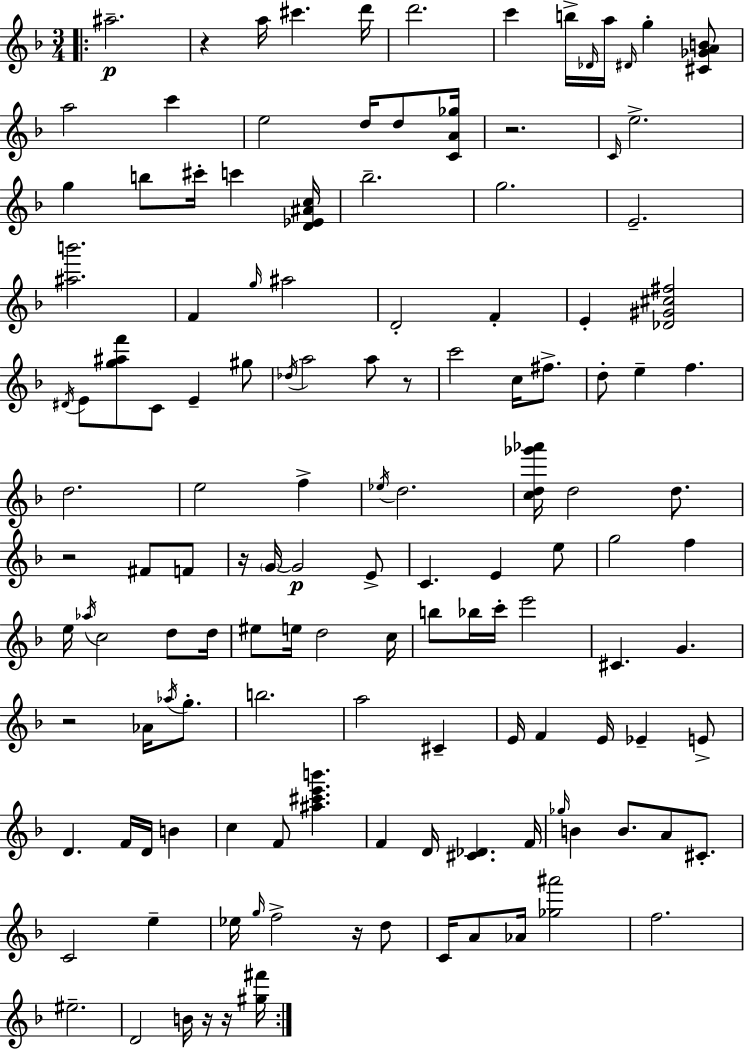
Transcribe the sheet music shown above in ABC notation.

X:1
T:
M:3/4
L:1/8
K:Dm
|: !p!!tenuto!^a6 | z2 a/2 ^c'3 d'/2 | d'6 | c'2 !accent!=b/2 {_D/2} a/2 {^D/2} .g2 [^C_GA=B] |
a4 c'2 | e4 d/2 d [CA_g]/2 | z6 | {C/2} !accent!e6 |
g2 =b .^c'/2 =c'2 [D_E^A=c]/2 | !tenuto!b6 | g6 | !tenuto!E6 |
[^a=b']6 | F2 {g/2} ^a4 | .D4 .F2 | .E2 [_D^G^c^f]4 |
{/^D/2} E [g^af'] C !tenuto!E2 ^g | {/_d/2} a4 a z | c'4 c/2 !accent!^f3/2 | .d !tenuto!e2 f3 |
d6 | e4 !accent!f2 | {/_e/2} d6 | [cd_g'_a']/2 d4 d3/2 |
z4 ^F =F | z/2 G/2- !p!G4 !accent!E | C3 E2 e | g4 f2 |
e/2 {/_a/2} c4 d d/2 | ^e =e/2 d4 c/2 | =b _b/2 .c'/2 e'4 | ^C3 G3 |
z4 _A/2 {/_a/2} .g3/2 | =b6 | a4 !tenuto!^C2 | E/2 F2 E/2 !tenuto!_E2 !accent!=E |
D3 F/2 D/2 =B2 | c2 F [^a^c'e'=b']3 | F2 D/2 [^C_D]3 F/2 | {_g/2} =B2 =B3/2 A .^C3/2 |
C4 !tenuto!e2 | _e/2 {g/2} !accent!f4 z/2 d | C/2 A _A/2 [_g^a']4 | f6 |
!tenuto!^e6 | D4 =B/2 z/2 z/2 [^g^f']/2 :|